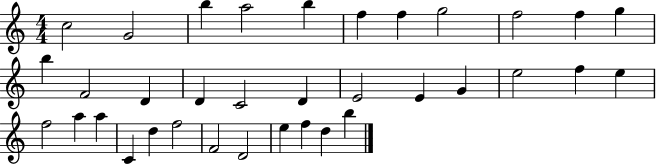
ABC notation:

X:1
T:
M:4/4
L:1/8
K:C
c4 G4 | b2 a4 b2 | f2 f2 g4 | f4 f2 g2 |
b2 F4 D2 | D2 C4 D2 | E4 E2 G2 | e4 f2 e2 |
f4 a2 a2 | C2 d2 f4 | F4 D4 | e2 f2 d2 b2 |]